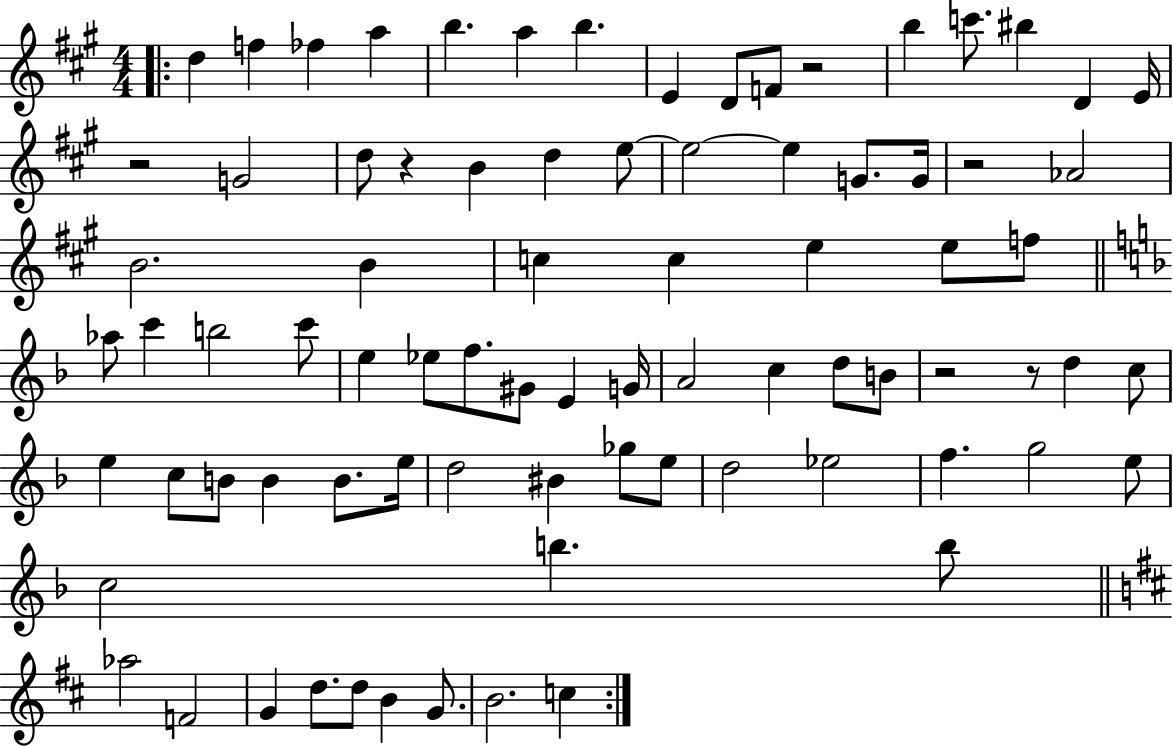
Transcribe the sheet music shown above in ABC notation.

X:1
T:
M:4/4
L:1/8
K:A
|: d2 =f2 _f2 a2 | b3 a2 b3 | E2 D =F z4 | b2 =c'3/2 ^b2 D2 E/2 |
z4 =G4 | d z2 B2 d2 e- | e4- e2 =G3/2 =G/2 | z4 _A4 |
B6 B2 | =c2 =c2 e2 e =f ||
K:F
_a c'2 =b4 c' | e2 _e f3/2 ^G =E2 =G/2 | A4 c2 d =B | z4 z d2 c |
e2 c =B =B2 =B3/2 e/2 | d4 ^B2 _g e | d4 _e4 | f3 g4 e |
c4 =b3 =b ||
K:D
_a4 =F4 | G2 d3/2 d B2 G3/2 | B6 =c2 :|